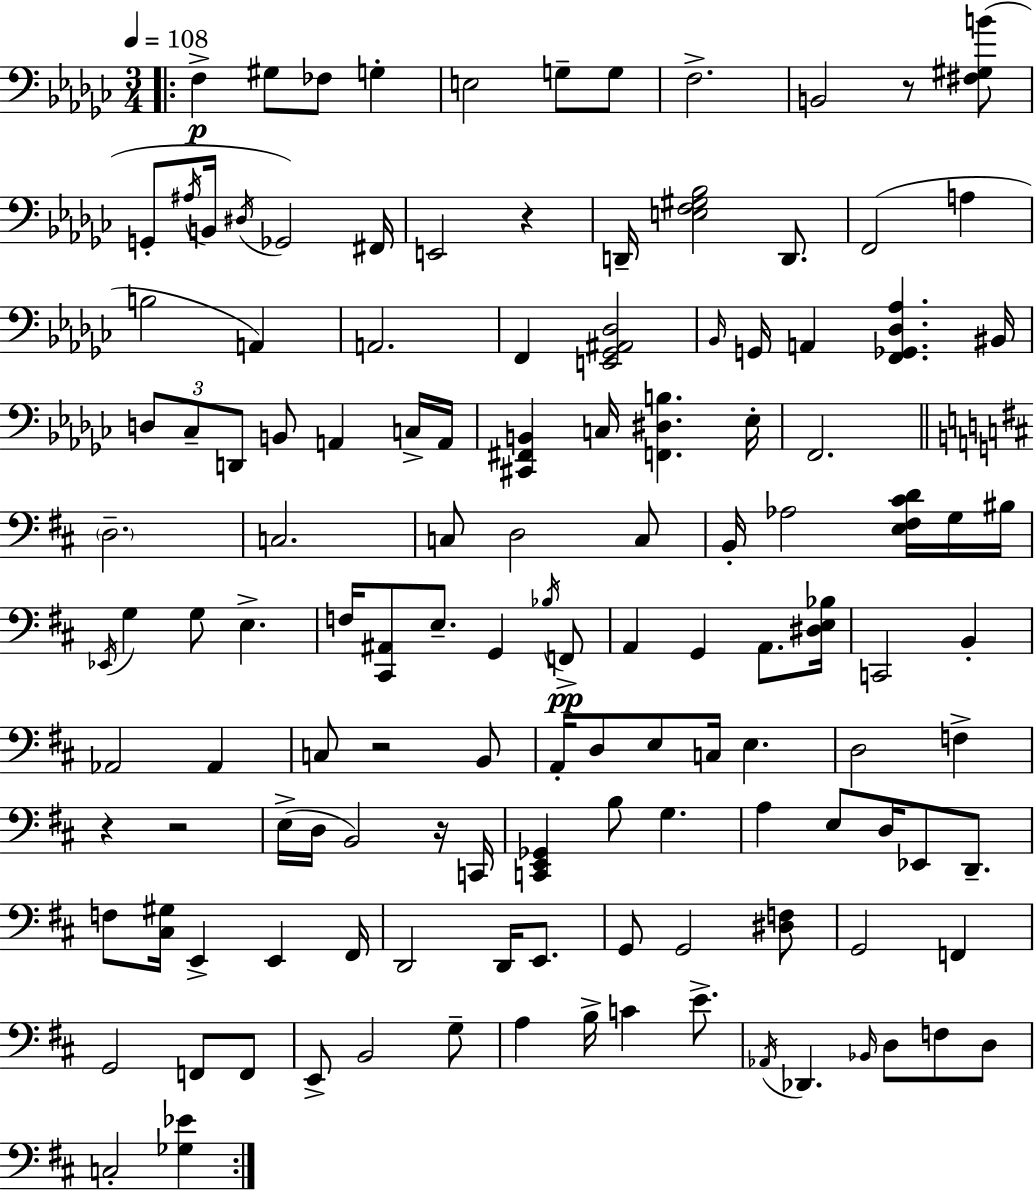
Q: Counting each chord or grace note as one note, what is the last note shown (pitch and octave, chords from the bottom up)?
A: [Gb3,Eb4]